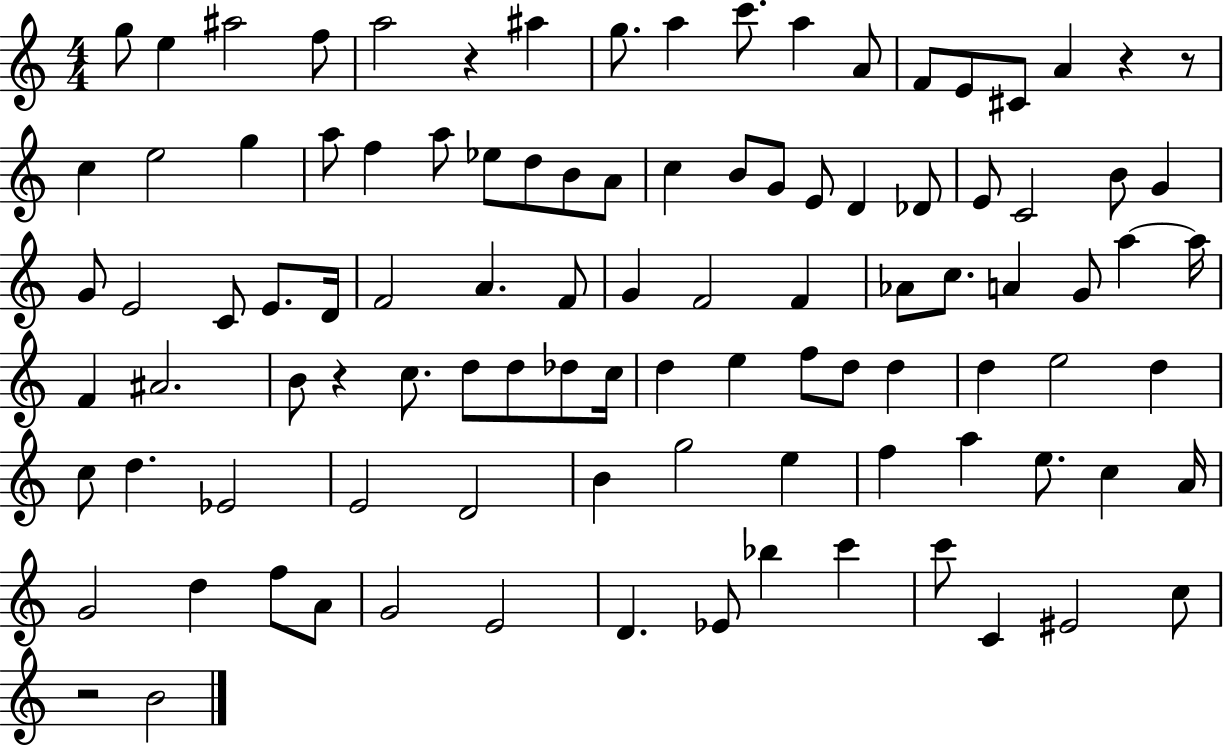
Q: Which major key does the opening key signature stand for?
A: C major